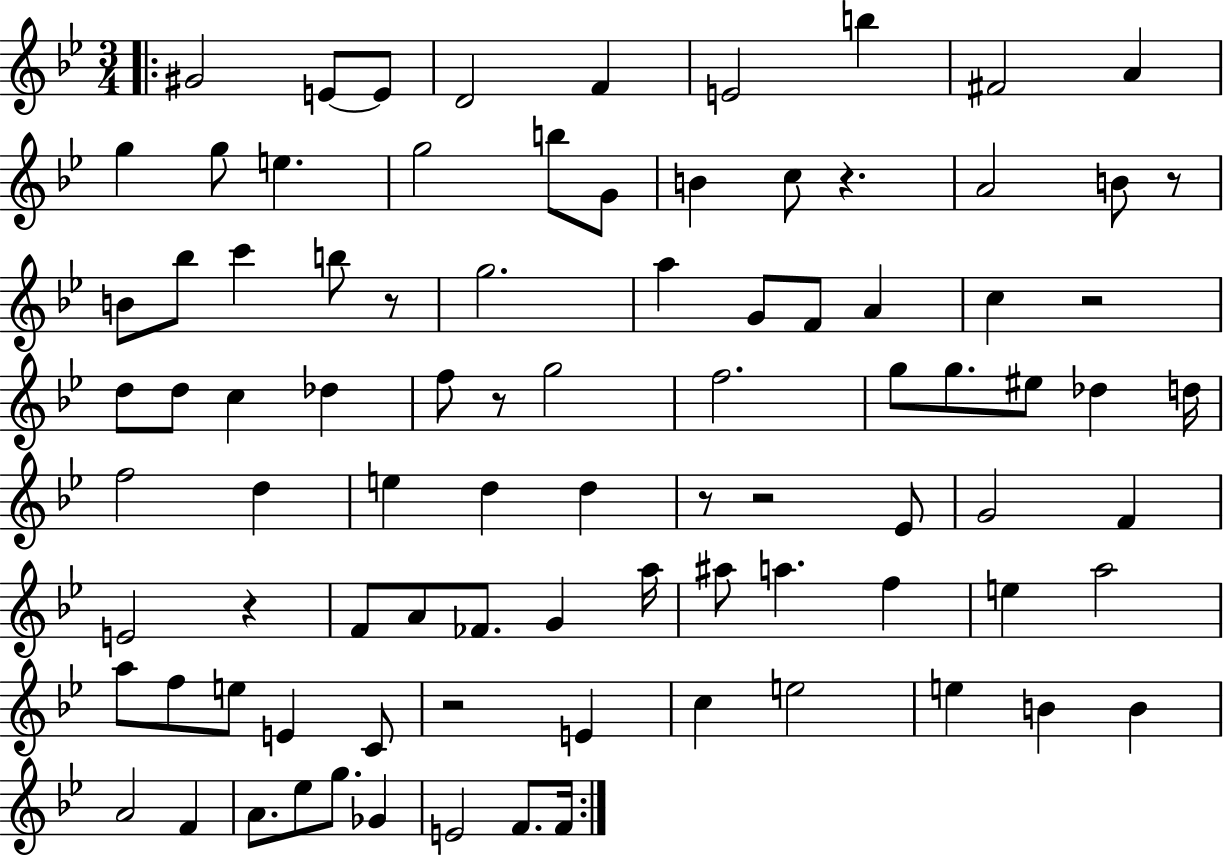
G#4/h E4/e E4/e D4/h F4/q E4/h B5/q F#4/h A4/q G5/q G5/e E5/q. G5/h B5/e G4/e B4/q C5/e R/q. A4/h B4/e R/e B4/e Bb5/e C6/q B5/e R/e G5/h. A5/q G4/e F4/e A4/q C5/q R/h D5/e D5/e C5/q Db5/q F5/e R/e G5/h F5/h. G5/e G5/e. E#5/e Db5/q D5/s F5/h D5/q E5/q D5/q D5/q R/e R/h Eb4/e G4/h F4/q E4/h R/q F4/e A4/e Fb4/e. G4/q A5/s A#5/e A5/q. F5/q E5/q A5/h A5/e F5/e E5/e E4/q C4/e R/h E4/q C5/q E5/h E5/q B4/q B4/q A4/h F4/q A4/e. Eb5/e G5/e. Gb4/q E4/h F4/e. F4/s